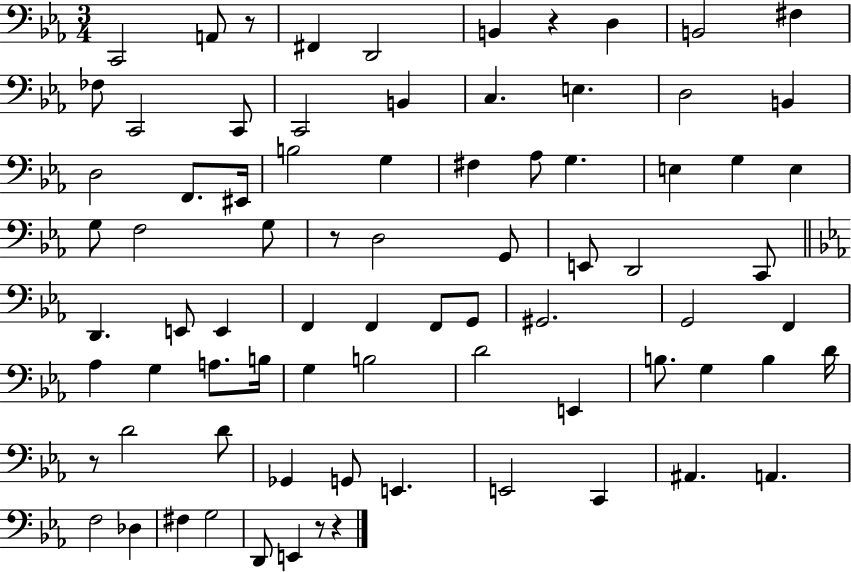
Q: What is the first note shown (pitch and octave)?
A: C2